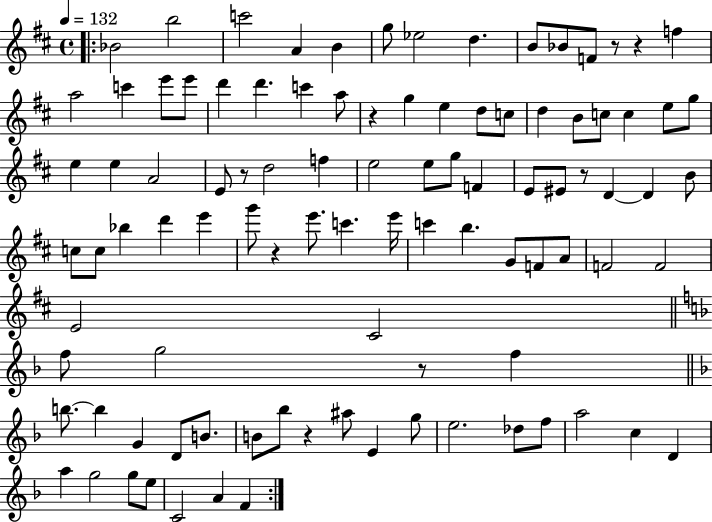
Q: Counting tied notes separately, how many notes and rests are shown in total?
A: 97